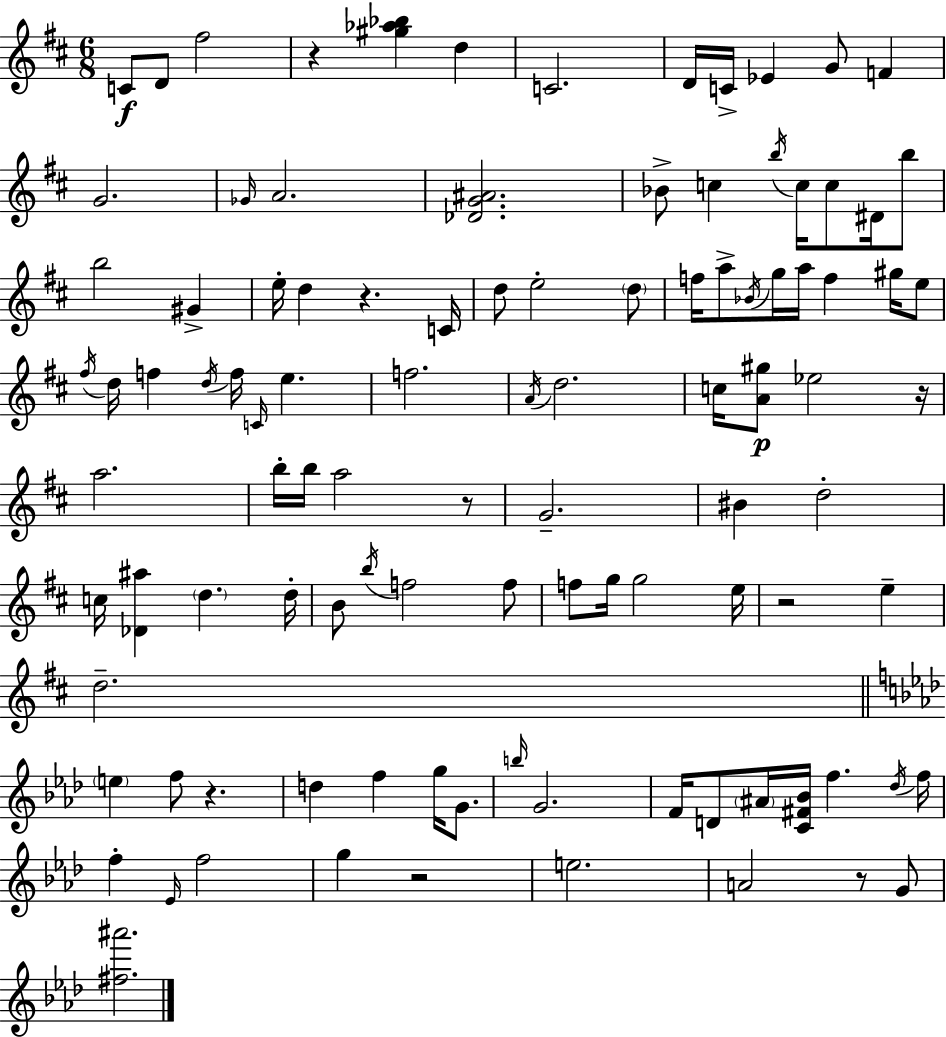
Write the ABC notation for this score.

X:1
T:
M:6/8
L:1/8
K:D
!f!=C D f4 | z2 [^g_a_b]2 d2 | =C6 | D/2 !accent!=C/2 _E2 G =F2 |
G6 | {_G/2} A6 | [_DG^A]6 | !accent!_B =c2 {/=b/2} =c/2 =c ^D/2 =b |
b4 !accent!^G2 | .e/2 d2 z3 =C/2 | d .e4 d | =f/2 !accent!a {/_B/2} g/2 a/2 =f2 ^g/2 e |
{/f/2} d/2 =f2 {/d/2} =f/2 {=C/2} e3 | =f6 | {/A/2} d6 | =c/2 !p![A^g] _e4 z/2 |
a6 | .b/2 b/2 a4 z | !tenuto!G6 | ^B2 .d4 |
=c/2 [_D^a]2 =d3 .=d/2 | B {/b/2} =f4 =f | =f g/2 g4 e/2 | z4 !tenuto!e2 |
!tenuto!d6 ||
K:Ab
=e2 f z3 | =d2 f2 g/2 G3/2 | {=b/2} G6 | F/2 =D ^A/2 [C^FB]/2 =f3 {/_d/2} =f/2 |
.f2 {E/2} f4 | g2 z4 | =e6 | =A4 z G |
[^f^a']6 |]